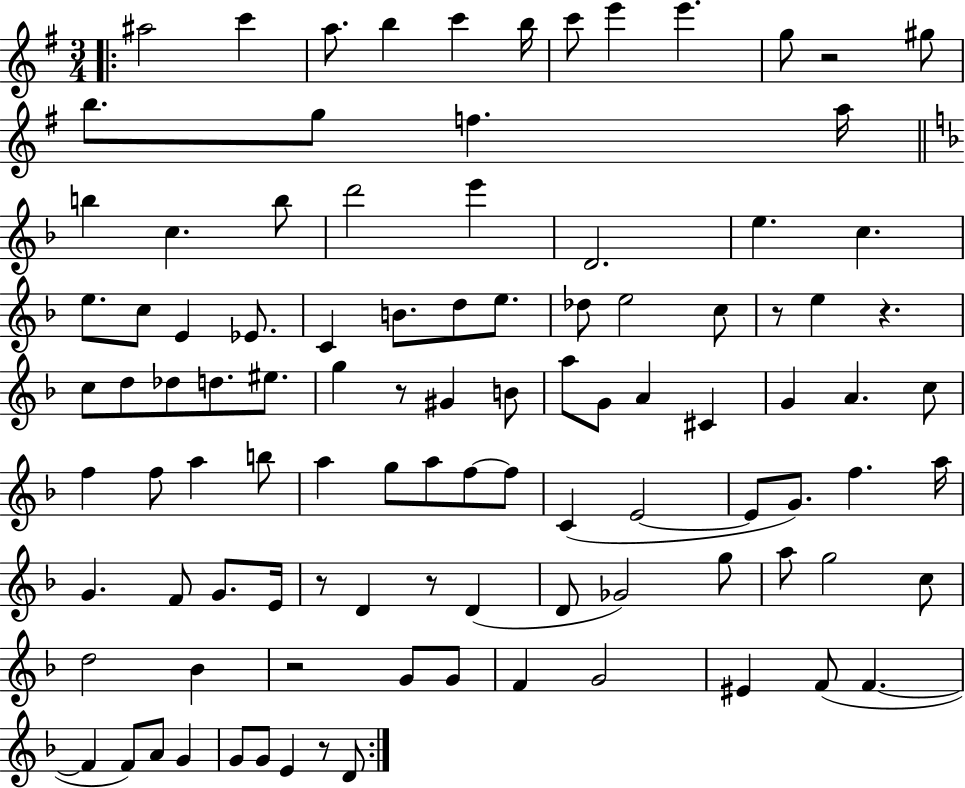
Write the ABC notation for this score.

X:1
T:
M:3/4
L:1/8
K:G
|: ^a4 c'2 | a3/2 b2 c'2 b/2 | c' e'2 e'3 | g z4 ^g |
b3/2 g =f3 a/2 ||
K:F
=b2 c3 =b | d'4 e'2 | D6 | e3 c3 |
e3/2 c E2 _E3/2 | C2 =B3/2 d e3/2 | _d e4 c | z e2 z3 |
c d _d =d3/2 ^e3/2 | g2 z ^G2 =B | a G A2 ^C2 | G2 A3 c |
f2 f a2 =b | a2 g a f- f | (C2 E4- | E G3/2) f3 a/2 |
G3 F G3/2 E/2 | z D2 z (D2 | D _G4) =g | a g4 c |
d4 B2 | z4 G G | F2 G4 | ^E2 (F F3- |
F2 F) A G2 | G G E2 z D :|